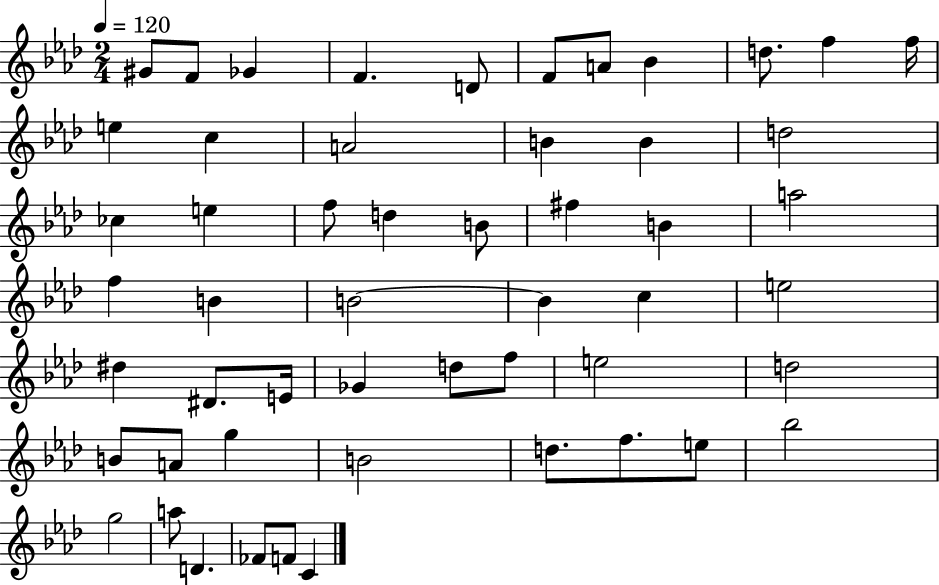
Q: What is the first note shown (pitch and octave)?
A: G#4